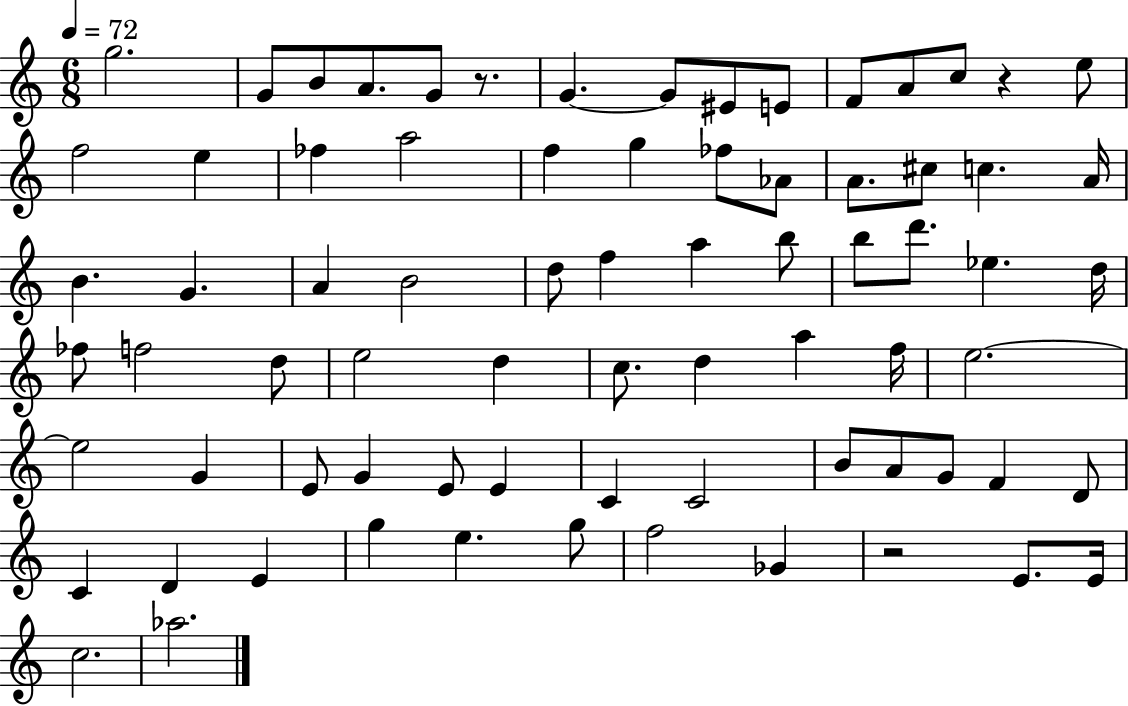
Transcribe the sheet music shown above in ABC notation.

X:1
T:
M:6/8
L:1/8
Q:1/4=72
K:C
g6 | G B A3/2 G z3/2 | G3- G ^E =E | F A c z2 e |
f4 e2 | _f2 a4 | f2 g2 _f _A | A3/2 ^c =c3 A/2 |
B3 G3 | A2 B4 | d f2 a2 b | b d'3/2 _e3 d/2 |
_f =f4 d | e4 d2 | c3/2 d2 a2 f/2 | e6- |
e4 G2 | E G2 E E2 | C2 C4 | B A G F2 D |
C2 D2 E2 | g2 e3 g | f4 _G2 | z4 E3/2 E/2 |
c6 | _a6 |]